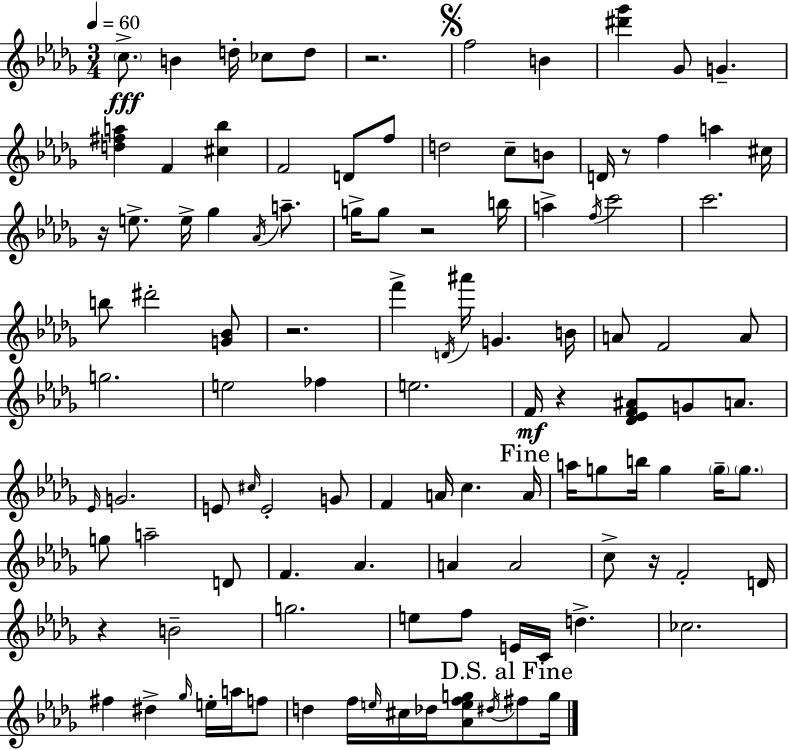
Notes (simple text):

C5/e. B4/q D5/s Cb5/e D5/e R/h. F5/h B4/q [D#6,Gb6]/q Gb4/e G4/q. [D5,F#5,A5]/q F4/q [C#5,Bb5]/q F4/h D4/e F5/e D5/h C5/e B4/e D4/s R/e F5/q A5/q C#5/s R/s E5/e. E5/s Gb5/q {Ab4/s} A5/e. G5/s G5/e R/h B5/s A5/q {F5/s} C6/h C6/h. B5/e D#6/h [G4,Bb4]/e R/h. F6/q {D4/s} A#6/s G4/q. B4/s A4/e F4/h A4/e G5/h. E5/h Fb5/q E5/h. F4/s R/q [Db4,Eb4,F4,A#4]/e G4/e A4/e. {Eb4/s} G4/h. E4/e {C#5/s} E4/h G4/e F4/q A4/s C5/q. A4/s A5/s G5/e B5/s G5/q G5/s G5/e. G5/e A5/h D4/e F4/q. Ab4/q. A4/q A4/h C5/e R/s F4/h D4/s R/q B4/h G5/h. E5/e F5/e E4/s C4/s D5/q. Cb5/h. F#5/q D#5/q {Gb5/s} E5/s A5/s F5/e D5/q F5/s {E5/s} C#5/s Db5/s [Ab4,E5,F5,G5]/e {D#5/s} F#5/e G5/s